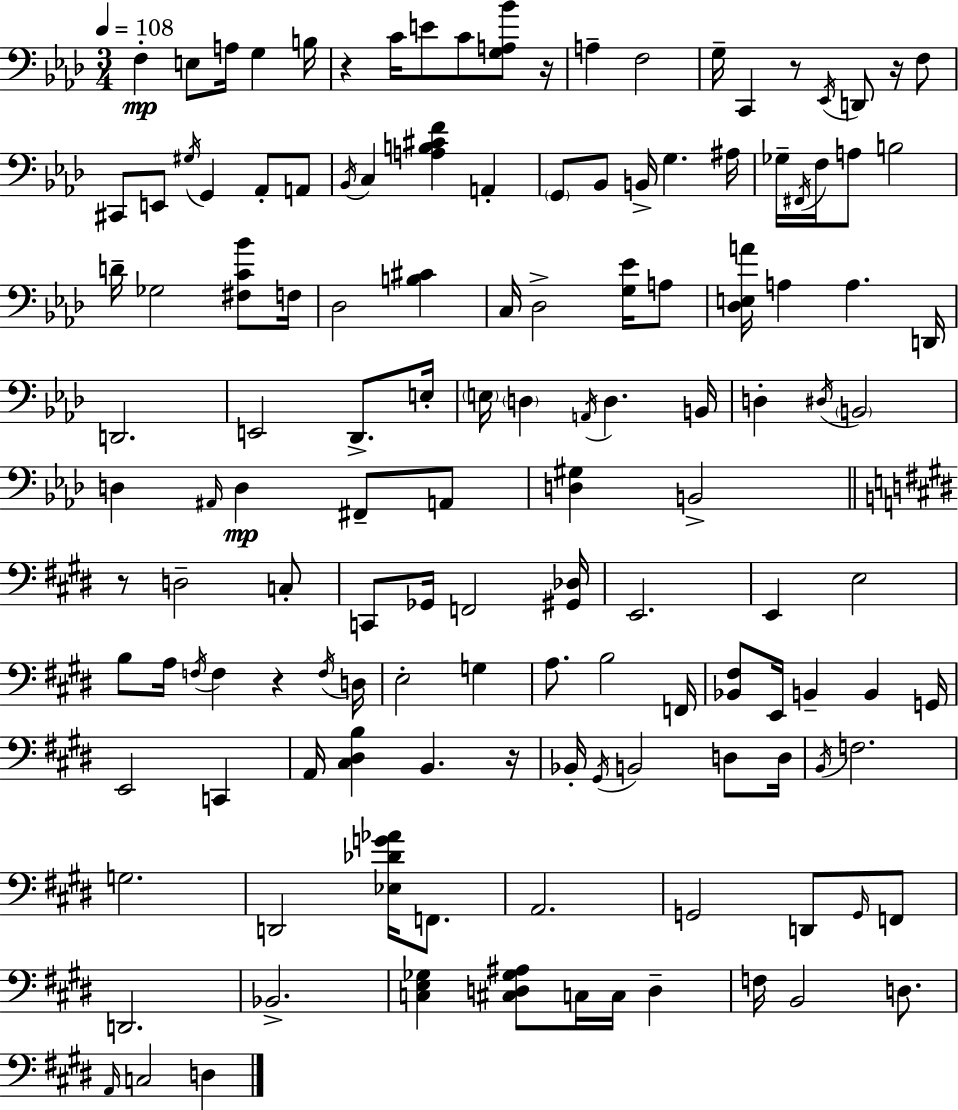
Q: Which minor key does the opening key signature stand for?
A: F minor